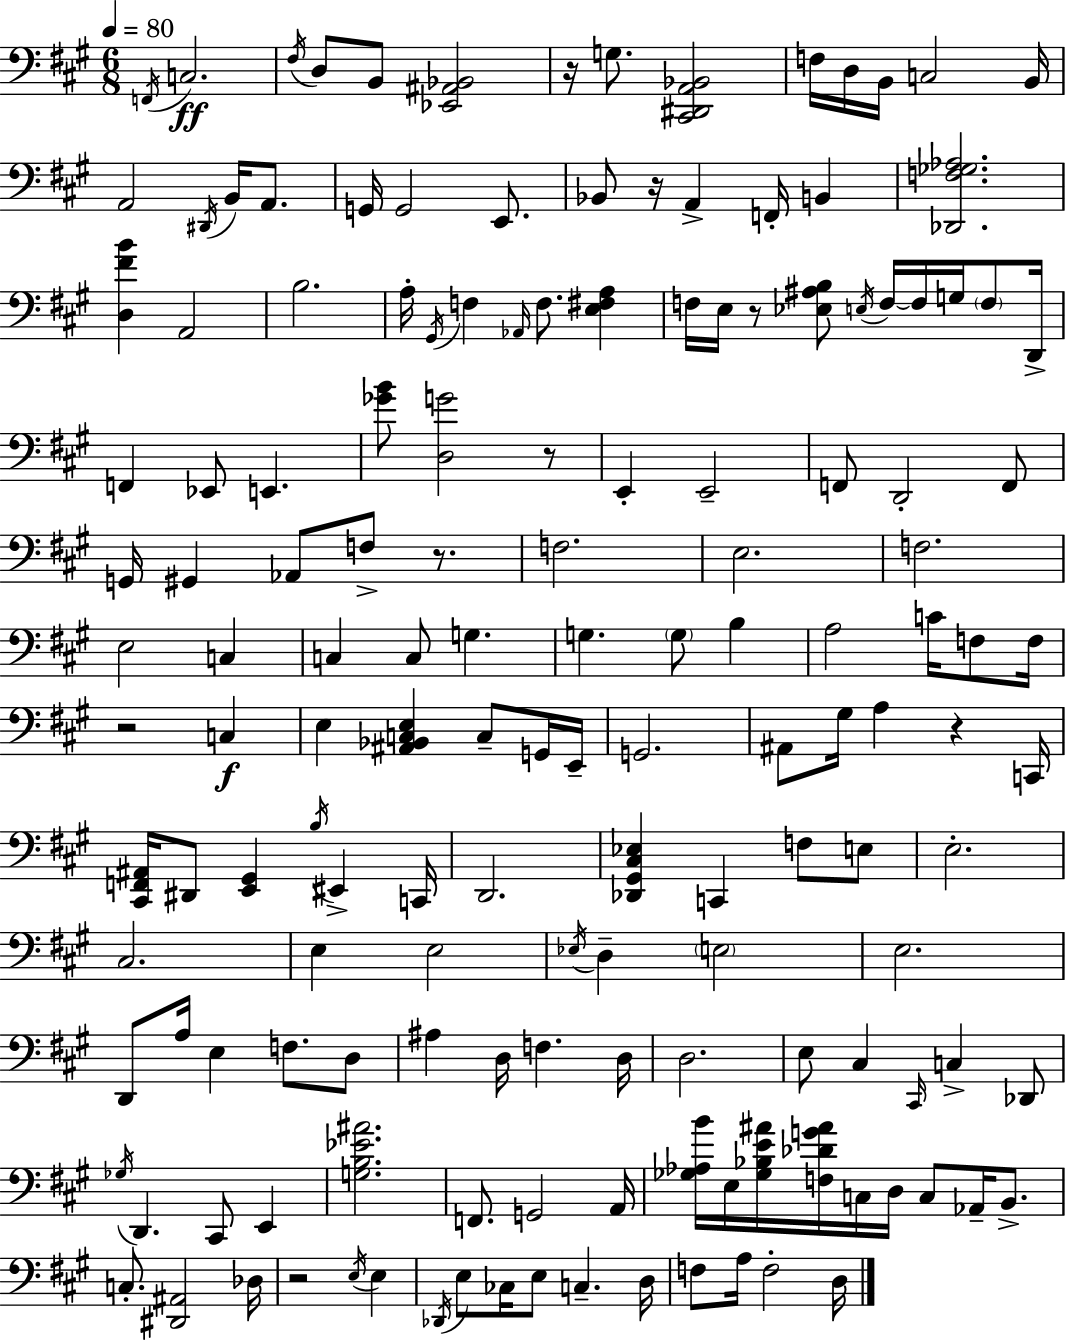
{F2/s} C3/h. {F#3/s} D3/e B2/e [Eb2,A#2,Bb2]/h R/s G3/e. [C#2,D#2,A2,Bb2]/h F3/s D3/s B2/s C3/h B2/s A2/h {D#2/s} B2/s A2/e. G2/s G2/h E2/e. Bb2/e R/s A2/q F2/s B2/q [Db2,F3,Gb3,Ab3]/h. [D3,F#4,B4]/q A2/h B3/h. A3/s {G#2/s} F3/q {Ab2/s} F3/e. [E3,F#3,A3]/q F3/s E3/s R/e [Eb3,A#3,B3]/e {E3/s} F3/s F3/s G3/s F3/e D2/s F2/q Eb2/e E2/q. [Gb4,B4]/e [D3,G4]/h R/e E2/q E2/h F2/e D2/h F2/e G2/s G#2/q Ab2/e F3/e R/e. F3/h. E3/h. F3/h. E3/h C3/q C3/q C3/e G3/q. G3/q. G3/e B3/q A3/h C4/s F3/e F3/s R/h C3/q E3/q [A#2,Bb2,C3,E3]/q C3/e G2/s E2/s G2/h. A#2/e G#3/s A3/q R/q C2/s [C#2,F2,A#2]/s D#2/e [E2,G#2]/q {B3/s} E#2/q C2/s D2/h. [Db2,G#2,C#3,Eb3]/q C2/q F3/e E3/e E3/h. C#3/h. E3/q E3/h {Eb3/s} D3/q E3/h E3/h. D2/e A3/s E3/q F3/e. D3/e A#3/q D3/s F3/q. D3/s D3/h. E3/e C#3/q {C#2/s} C3/q Db2/e {Gb3/s} D2/q. C#2/e E2/q [G3,B3,Eb4,A#4]/h. F2/e. G2/h A2/s [Gb3,Ab3,B4]/s E3/s [Gb3,Bb3,E4,A#4]/s [F3,Db4,G4,A#4]/s C3/s D3/s C3/e Ab2/s B2/e. C3/e. [D#2,A#2]/h Db3/s R/h {E3/s} E3/q {Db2/s} E3/e Cb3/s E3/e C3/q. D3/s F3/e A3/s F3/h D3/s